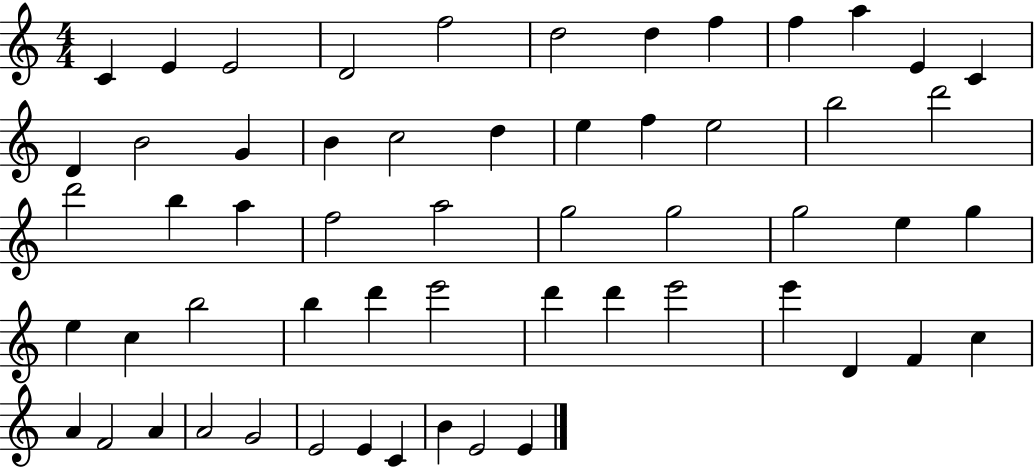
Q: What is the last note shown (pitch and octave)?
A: E4